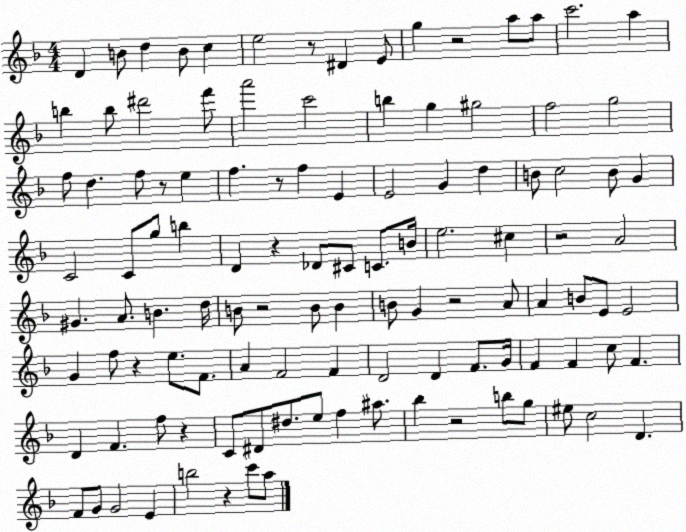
X:1
T:
M:4/4
L:1/8
K:F
D2 =B d2 =B c2 | e4 z ^D2 E | g2 z4 a a | c'6 a2 |
=b2 =b ^d'4 f' | a'4 c'4 | =b2 g2 ^g4 | f4 g4 |
f d3 f z e2 | f3 z f2 E2 | E4 G2 d2 | =B c4 =B G2 |
C4 C g =b2 | D2 z2 _D ^C =C3/2 =B/2 | e6 ^c2 | z4 A4 |
^G3 A3/2 =B3 d/2 | =B z4 =B =B2 | =B G2 z4 A | A2 =B E E4 |
G2 f z2 e3/2 F3/2 | A2 F4 F2 | D4 D2 F3/2 G/2 | F2 F2 c F3 |
D2 F3 f z2 | C ^D ^d3/2 e f2 ^a3/2 | b2 z4 =b g | ^e c4 D3 |
F G G4 E2 | =b4 z2 c' a |]